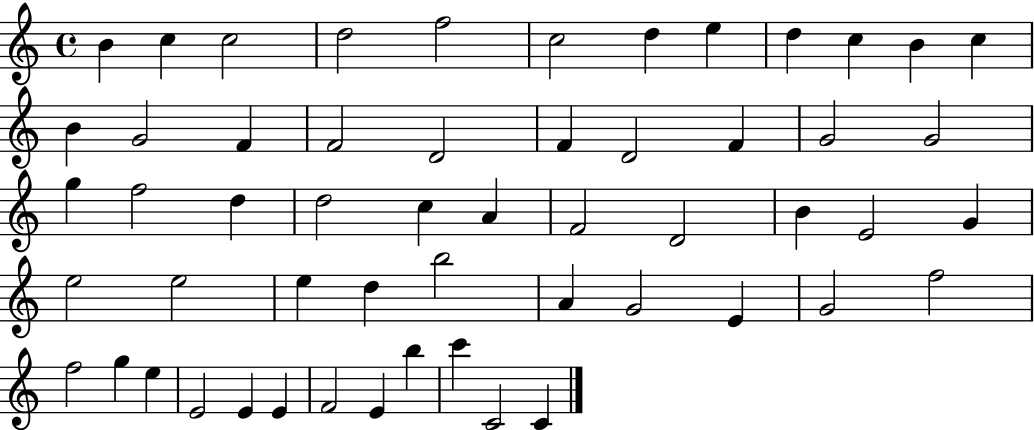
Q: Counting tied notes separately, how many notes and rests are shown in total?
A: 55